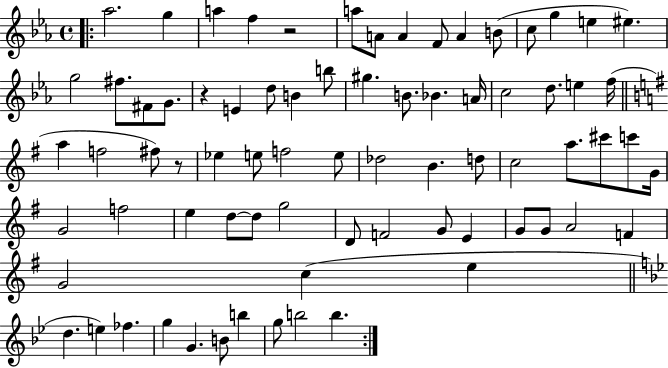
X:1
T:
M:C
L:1/8
K:Eb
|: a6 g2 | =a2 f2 z4 | =a =A =A2 F =A2 (=B | c g2 =e2 ^e3) |
g4 ^f3/2 ^F G3/2 | z2 =E2 d =B2 =b | ^g3 =B3/2 _B3 =A/2 | c4 d3/2 =e2 (f/2 ||
K:G
a2 =f4 ^f) z | _e2 =e =f4 =e | _d4 B3 =d | c4 a3/2 ^c' =c' G/2 |
G4 =f4 | e2 d- d g4 | D =F4 G E2 | G G A4 =F2 |
G4 (c2 e2 ||
K:Gm
d3 =e2) _f3 | g2 G3 =B =b2 | g =b4 =b3 :|